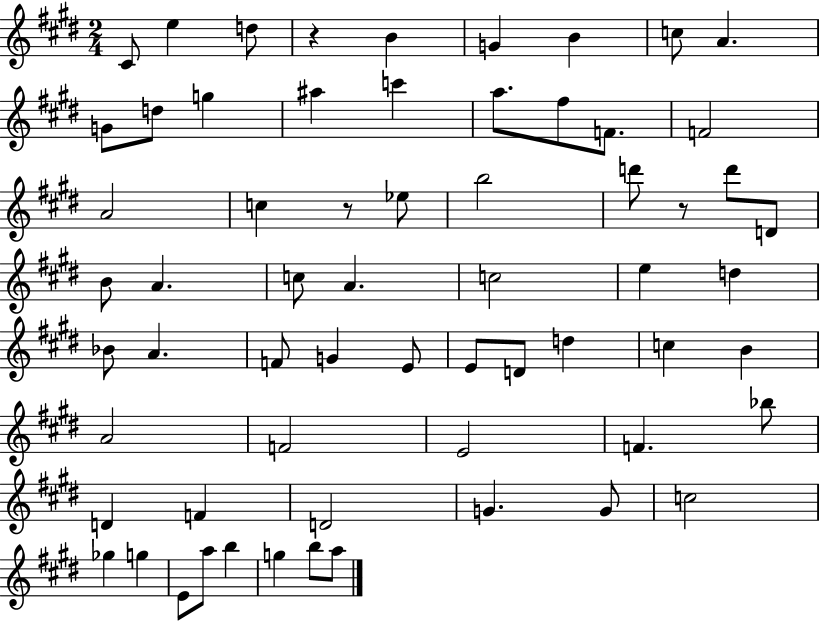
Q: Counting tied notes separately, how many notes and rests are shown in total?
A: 63